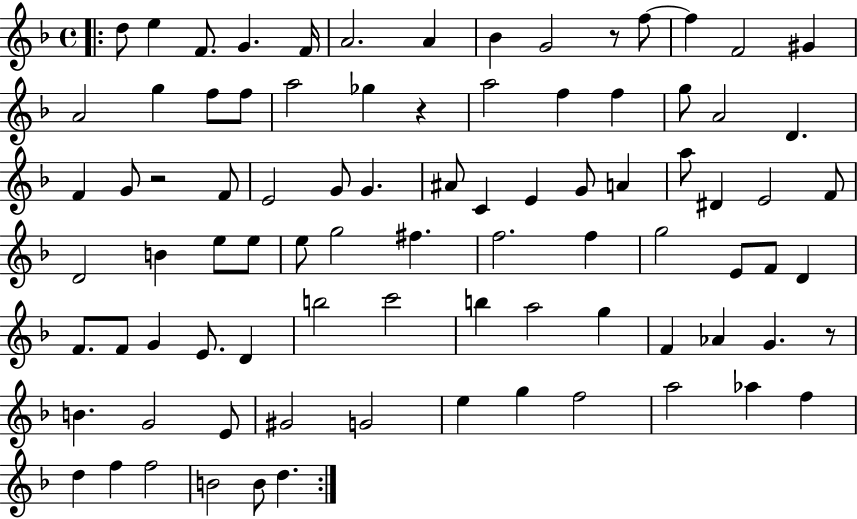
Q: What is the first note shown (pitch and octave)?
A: D5